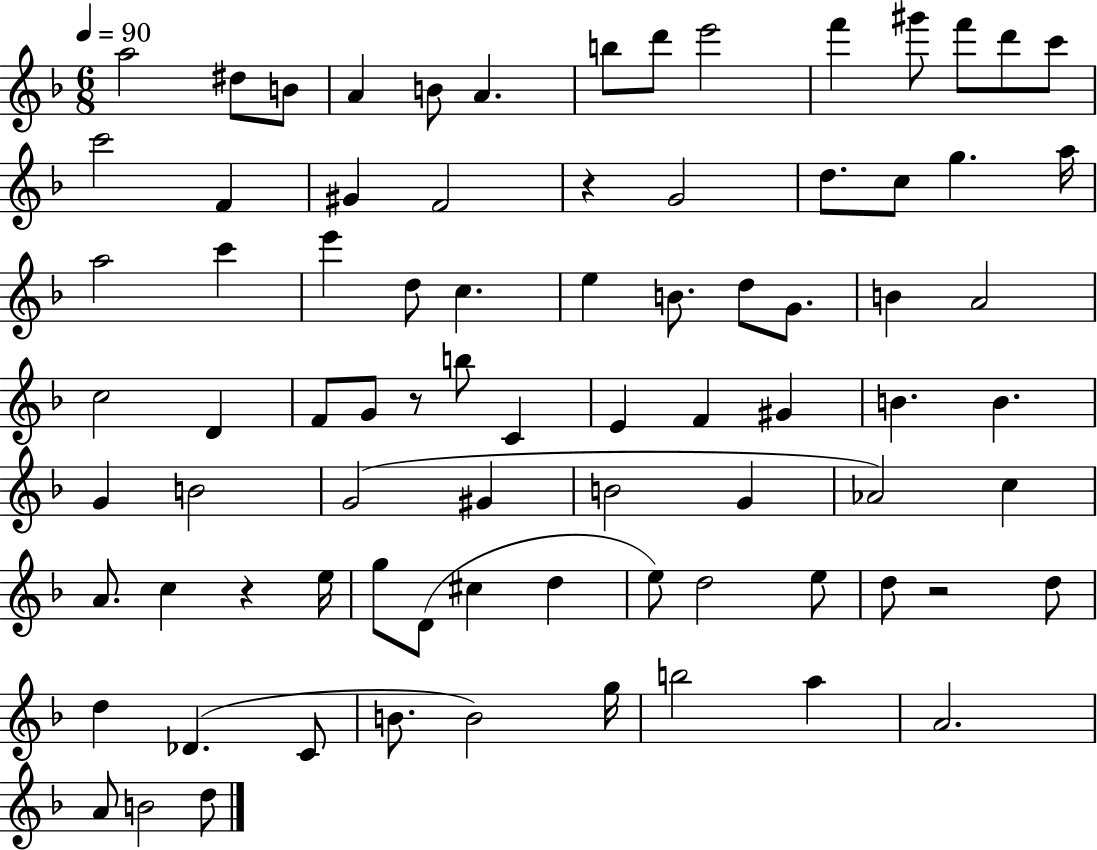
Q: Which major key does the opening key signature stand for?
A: F major